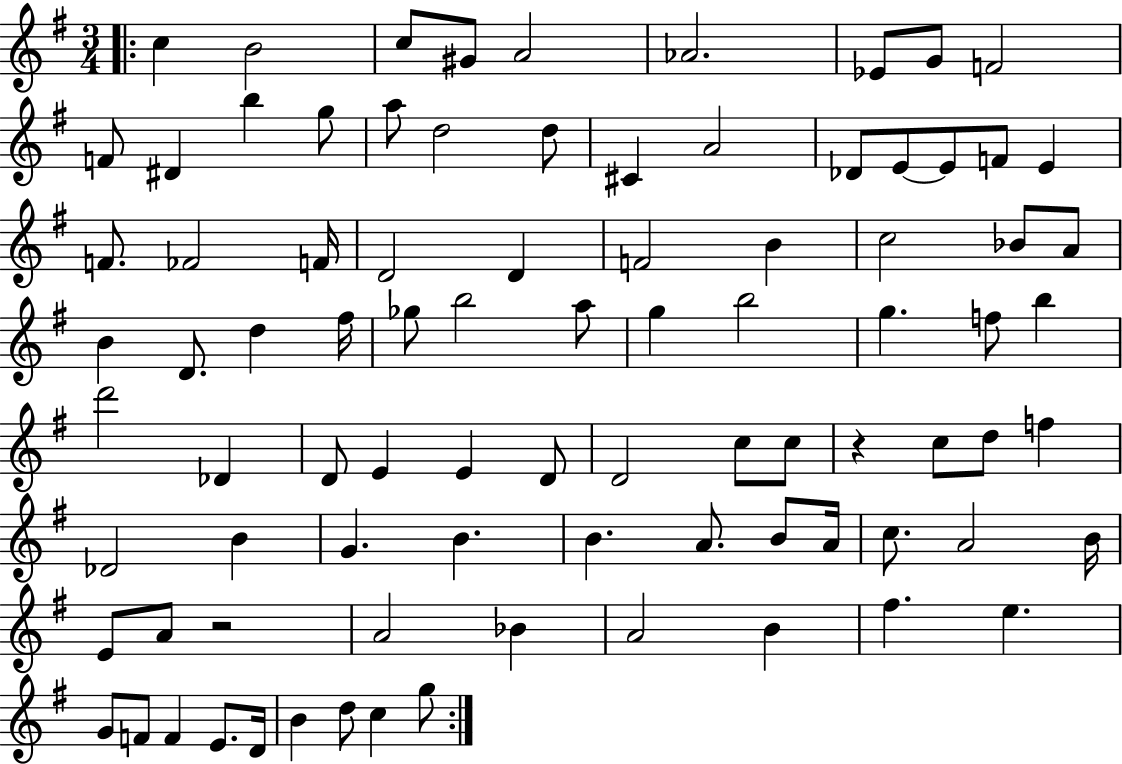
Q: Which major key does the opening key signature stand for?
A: G major